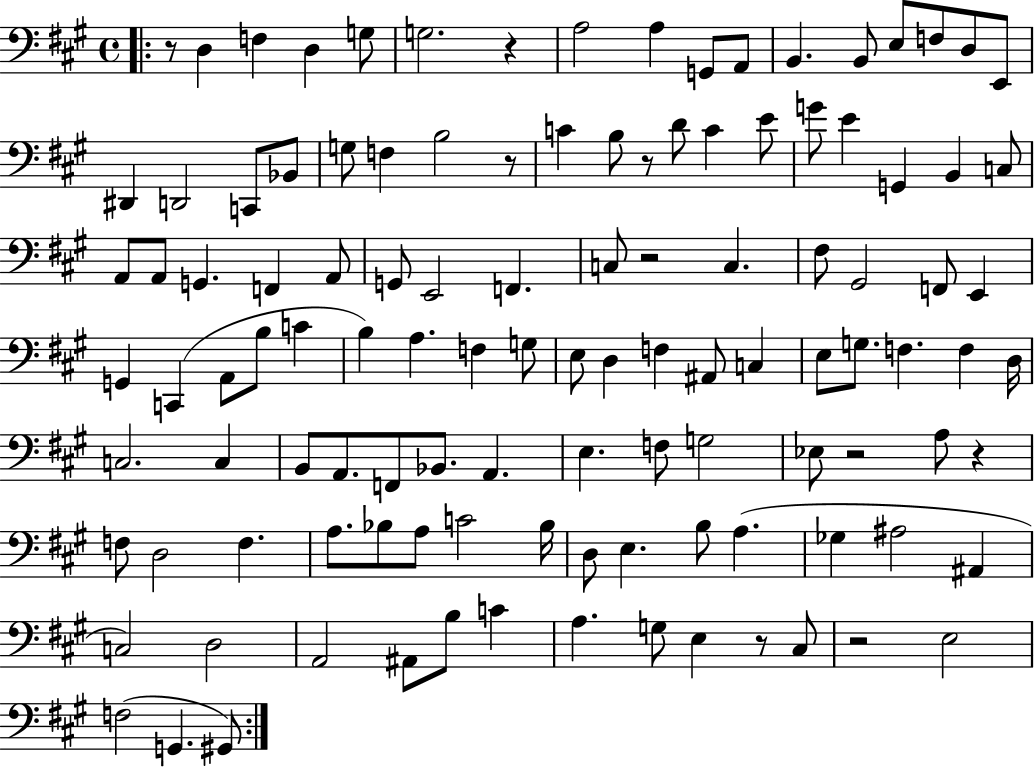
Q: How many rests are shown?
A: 9